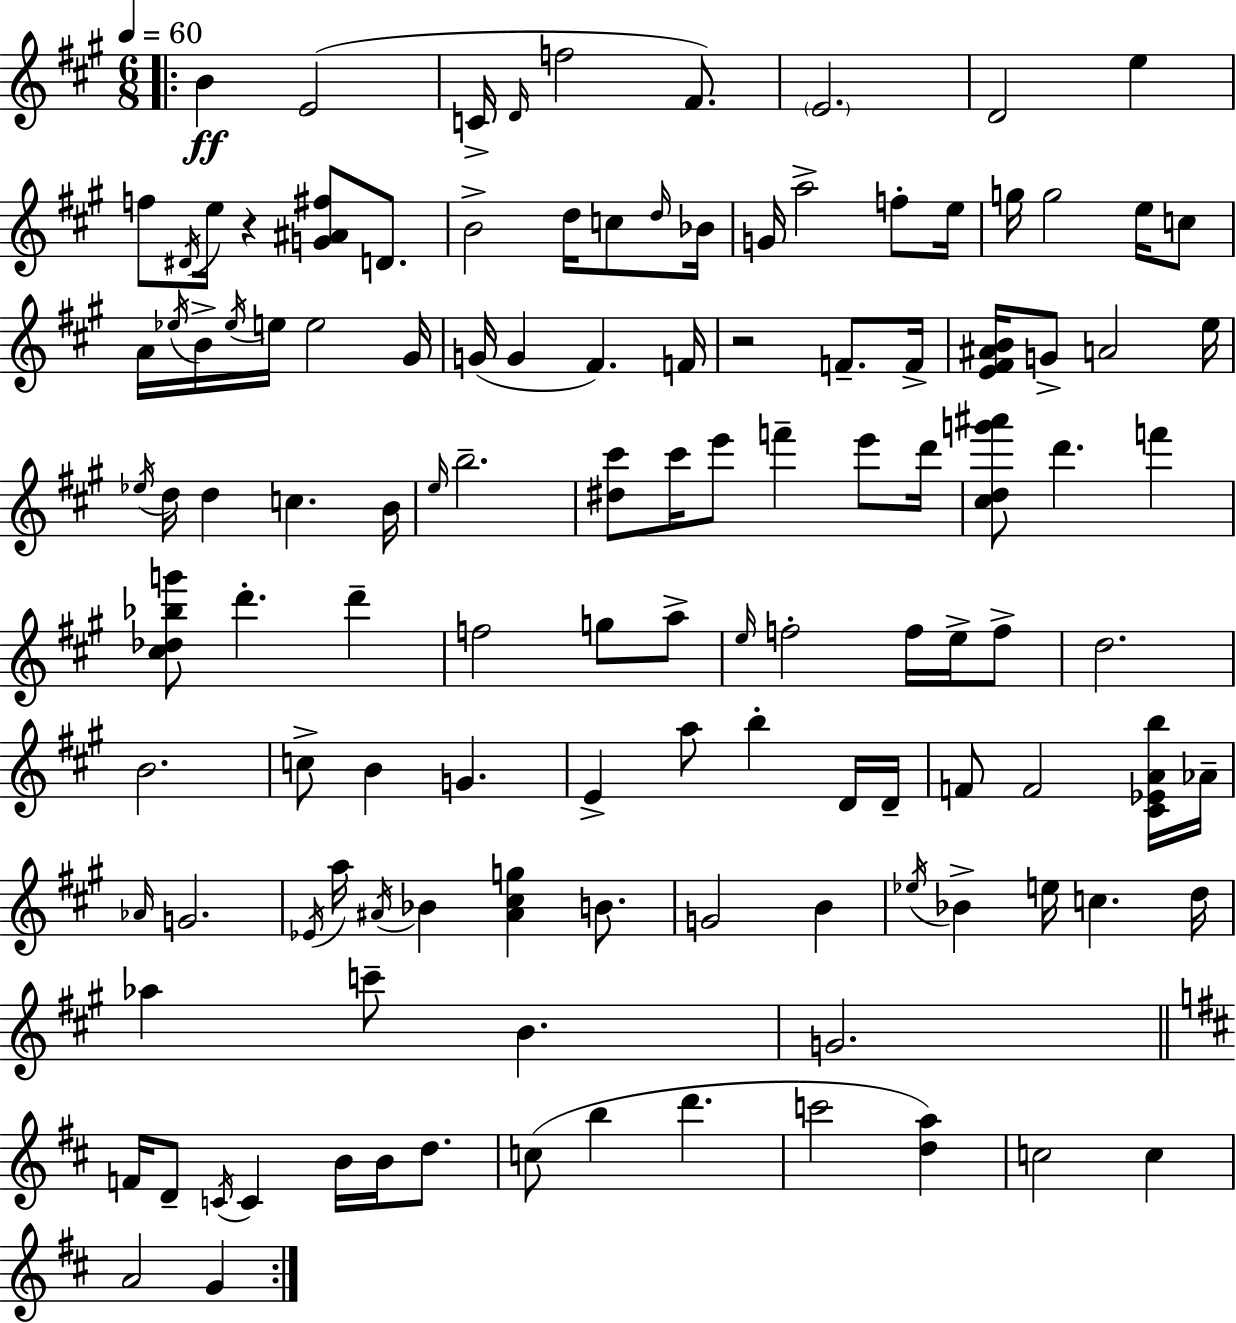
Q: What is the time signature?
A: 6/8